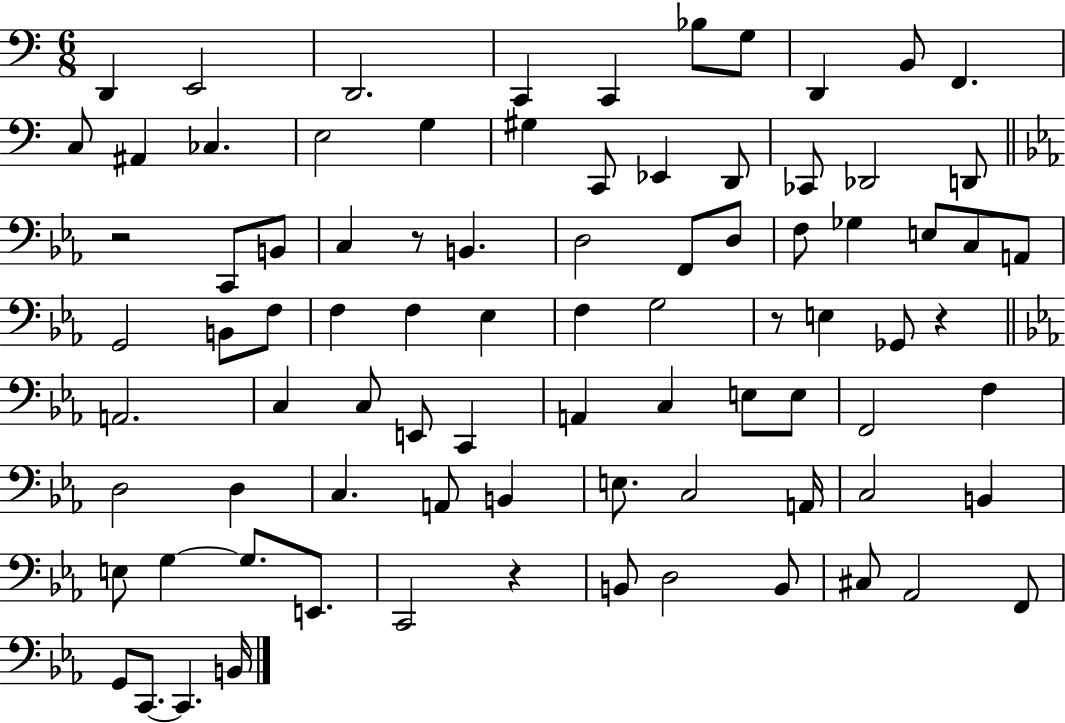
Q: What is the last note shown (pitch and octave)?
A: B2